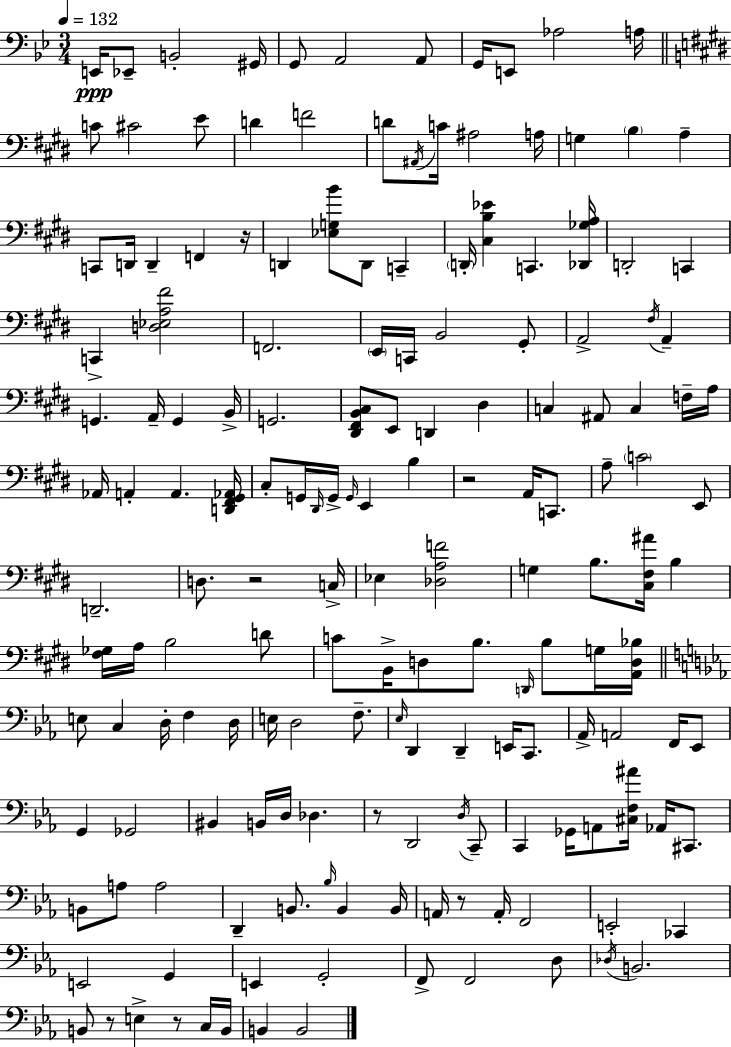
X:1
T:
M:3/4
L:1/8
Q:1/4=132
K:Bb clef=bass
!ppp!=E,,/2 !tenuto!_E,, .=B,,4 ^G,,/2 | G,, A,,4 A,, | G,,/2 =E,, _A,4 =A,/2 ||
K:E clef=bass
=C ^C4 E | =D2 =F4 | =D {/^A,,/2} =C/2 ^A,4 =A,/2 | =G,2 B,2 !tenuto!A,2 |
=C,, =D,,/2 !tenuto!=D,,2 =F,,2 z/2 | =D,,2 [_E,=G,B] =D,, !tenuto!=C,,2 | .=D,,/2 [C,B,_E]2 =C,,3 [_D,,_G,A,]/2 | .=D,,4 =C,,2 |
!accent!=C,,2 [=D,_E,A,F]4 | =F,,6 | E,,/2 =C,,/2 B,,4 .G,, | !accent!A,,4 {/F,/2} !tenuto!A,,2 |
=G,,3 !tenuto!A,,/2 =G,,2 !accent!B,,/2 | =G,,6 | [D,,F,,B,,C,] E,, =D,,2 ^D,2 | =C,2 ^A,, =C,2 !tenuto!=F,/2 =A,/2 |
_A,,/2 .=A,,2 =A,,3 [=D,,F,,G,,_A,,]/2 | .C, =G,,/2 {D,,/2} !accent!=G,,/2 {=G,,/2} E,,2 B,2 | z4 A,,/2 =C,,3/2 | !tenuto!A, =C4 E,, |
!tenuto!=D,,6 | =D,3/2 z4 !accent!=C,/2 | _E,2 [_D,A,=F]4 | =G,2 B,3/2 [C,F,^A]/2 B,2 |
[F,_G,]/2 A,/2 B,4 =D | =C !accent!B,,/2 =D, B,3/2 {=D,,/2} B, =G,/2 [A,,=D,_B,]/2 ||
K:Cm clef=bass
=E, C,2 .D,/2 F,2 D,/2 | =E,/2 D,4 !tenuto!F,3/2 | {E,/2} D,,2 !tenuto!D,,2 =E,,/2 C,,3/2 | !accent!A,,/2 =A,,4 F,,/2 E,, |
G,,2 _G,,4 | ^B,,2 =B,,/2 D,/2 _D,3 | z D,,4 {/D,/2} !tenuto!C,, | C,,2 _G,,/2 =A,, [^C,F,^A]/2 _A,,/2 ^C,,3/2 |
=B,, =A, =A,4 | !tenuto!D,,2 =B,,3/2 {_B,/2} =B,,2 =B,,/2 | =A,,/2 z .=A,,/2 F,,4 | .=E,,4 _C,,2 |
=E,,4 G,,2 | =E,,2 .G,,4 | !accent!F,, F,,4 D, | {/_D,/2} =B,,6 |
=B,, z !accent!=E,2 z C,/2 =B,,/2 | =B,,2 =B,,4 |]